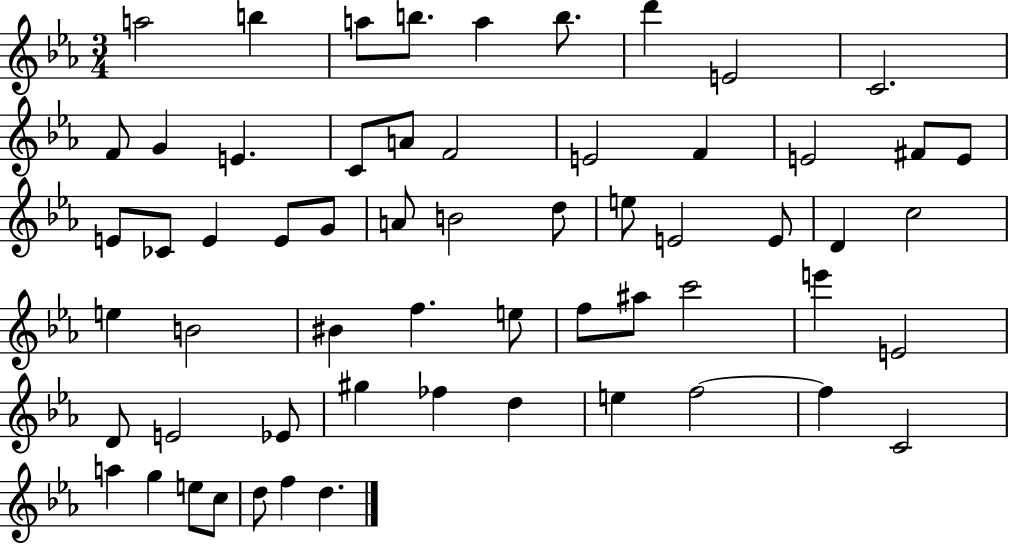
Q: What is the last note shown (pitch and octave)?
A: D5